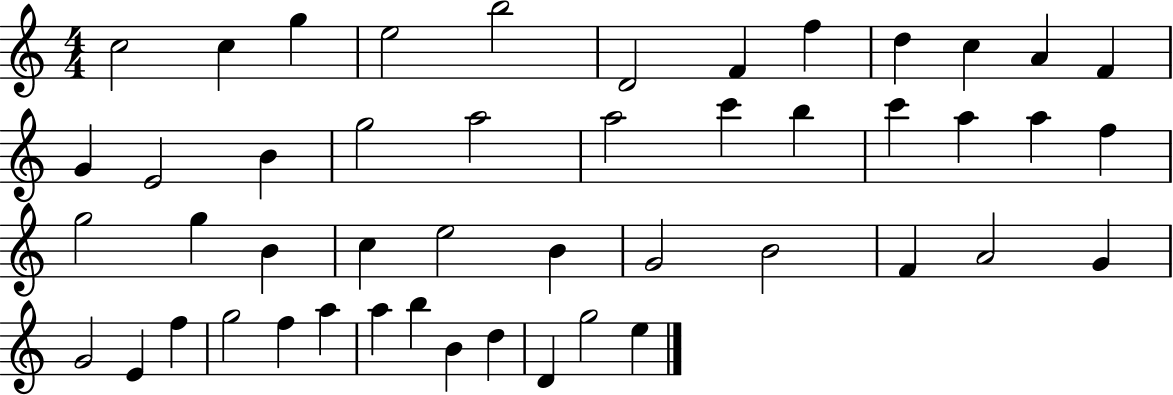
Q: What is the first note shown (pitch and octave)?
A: C5